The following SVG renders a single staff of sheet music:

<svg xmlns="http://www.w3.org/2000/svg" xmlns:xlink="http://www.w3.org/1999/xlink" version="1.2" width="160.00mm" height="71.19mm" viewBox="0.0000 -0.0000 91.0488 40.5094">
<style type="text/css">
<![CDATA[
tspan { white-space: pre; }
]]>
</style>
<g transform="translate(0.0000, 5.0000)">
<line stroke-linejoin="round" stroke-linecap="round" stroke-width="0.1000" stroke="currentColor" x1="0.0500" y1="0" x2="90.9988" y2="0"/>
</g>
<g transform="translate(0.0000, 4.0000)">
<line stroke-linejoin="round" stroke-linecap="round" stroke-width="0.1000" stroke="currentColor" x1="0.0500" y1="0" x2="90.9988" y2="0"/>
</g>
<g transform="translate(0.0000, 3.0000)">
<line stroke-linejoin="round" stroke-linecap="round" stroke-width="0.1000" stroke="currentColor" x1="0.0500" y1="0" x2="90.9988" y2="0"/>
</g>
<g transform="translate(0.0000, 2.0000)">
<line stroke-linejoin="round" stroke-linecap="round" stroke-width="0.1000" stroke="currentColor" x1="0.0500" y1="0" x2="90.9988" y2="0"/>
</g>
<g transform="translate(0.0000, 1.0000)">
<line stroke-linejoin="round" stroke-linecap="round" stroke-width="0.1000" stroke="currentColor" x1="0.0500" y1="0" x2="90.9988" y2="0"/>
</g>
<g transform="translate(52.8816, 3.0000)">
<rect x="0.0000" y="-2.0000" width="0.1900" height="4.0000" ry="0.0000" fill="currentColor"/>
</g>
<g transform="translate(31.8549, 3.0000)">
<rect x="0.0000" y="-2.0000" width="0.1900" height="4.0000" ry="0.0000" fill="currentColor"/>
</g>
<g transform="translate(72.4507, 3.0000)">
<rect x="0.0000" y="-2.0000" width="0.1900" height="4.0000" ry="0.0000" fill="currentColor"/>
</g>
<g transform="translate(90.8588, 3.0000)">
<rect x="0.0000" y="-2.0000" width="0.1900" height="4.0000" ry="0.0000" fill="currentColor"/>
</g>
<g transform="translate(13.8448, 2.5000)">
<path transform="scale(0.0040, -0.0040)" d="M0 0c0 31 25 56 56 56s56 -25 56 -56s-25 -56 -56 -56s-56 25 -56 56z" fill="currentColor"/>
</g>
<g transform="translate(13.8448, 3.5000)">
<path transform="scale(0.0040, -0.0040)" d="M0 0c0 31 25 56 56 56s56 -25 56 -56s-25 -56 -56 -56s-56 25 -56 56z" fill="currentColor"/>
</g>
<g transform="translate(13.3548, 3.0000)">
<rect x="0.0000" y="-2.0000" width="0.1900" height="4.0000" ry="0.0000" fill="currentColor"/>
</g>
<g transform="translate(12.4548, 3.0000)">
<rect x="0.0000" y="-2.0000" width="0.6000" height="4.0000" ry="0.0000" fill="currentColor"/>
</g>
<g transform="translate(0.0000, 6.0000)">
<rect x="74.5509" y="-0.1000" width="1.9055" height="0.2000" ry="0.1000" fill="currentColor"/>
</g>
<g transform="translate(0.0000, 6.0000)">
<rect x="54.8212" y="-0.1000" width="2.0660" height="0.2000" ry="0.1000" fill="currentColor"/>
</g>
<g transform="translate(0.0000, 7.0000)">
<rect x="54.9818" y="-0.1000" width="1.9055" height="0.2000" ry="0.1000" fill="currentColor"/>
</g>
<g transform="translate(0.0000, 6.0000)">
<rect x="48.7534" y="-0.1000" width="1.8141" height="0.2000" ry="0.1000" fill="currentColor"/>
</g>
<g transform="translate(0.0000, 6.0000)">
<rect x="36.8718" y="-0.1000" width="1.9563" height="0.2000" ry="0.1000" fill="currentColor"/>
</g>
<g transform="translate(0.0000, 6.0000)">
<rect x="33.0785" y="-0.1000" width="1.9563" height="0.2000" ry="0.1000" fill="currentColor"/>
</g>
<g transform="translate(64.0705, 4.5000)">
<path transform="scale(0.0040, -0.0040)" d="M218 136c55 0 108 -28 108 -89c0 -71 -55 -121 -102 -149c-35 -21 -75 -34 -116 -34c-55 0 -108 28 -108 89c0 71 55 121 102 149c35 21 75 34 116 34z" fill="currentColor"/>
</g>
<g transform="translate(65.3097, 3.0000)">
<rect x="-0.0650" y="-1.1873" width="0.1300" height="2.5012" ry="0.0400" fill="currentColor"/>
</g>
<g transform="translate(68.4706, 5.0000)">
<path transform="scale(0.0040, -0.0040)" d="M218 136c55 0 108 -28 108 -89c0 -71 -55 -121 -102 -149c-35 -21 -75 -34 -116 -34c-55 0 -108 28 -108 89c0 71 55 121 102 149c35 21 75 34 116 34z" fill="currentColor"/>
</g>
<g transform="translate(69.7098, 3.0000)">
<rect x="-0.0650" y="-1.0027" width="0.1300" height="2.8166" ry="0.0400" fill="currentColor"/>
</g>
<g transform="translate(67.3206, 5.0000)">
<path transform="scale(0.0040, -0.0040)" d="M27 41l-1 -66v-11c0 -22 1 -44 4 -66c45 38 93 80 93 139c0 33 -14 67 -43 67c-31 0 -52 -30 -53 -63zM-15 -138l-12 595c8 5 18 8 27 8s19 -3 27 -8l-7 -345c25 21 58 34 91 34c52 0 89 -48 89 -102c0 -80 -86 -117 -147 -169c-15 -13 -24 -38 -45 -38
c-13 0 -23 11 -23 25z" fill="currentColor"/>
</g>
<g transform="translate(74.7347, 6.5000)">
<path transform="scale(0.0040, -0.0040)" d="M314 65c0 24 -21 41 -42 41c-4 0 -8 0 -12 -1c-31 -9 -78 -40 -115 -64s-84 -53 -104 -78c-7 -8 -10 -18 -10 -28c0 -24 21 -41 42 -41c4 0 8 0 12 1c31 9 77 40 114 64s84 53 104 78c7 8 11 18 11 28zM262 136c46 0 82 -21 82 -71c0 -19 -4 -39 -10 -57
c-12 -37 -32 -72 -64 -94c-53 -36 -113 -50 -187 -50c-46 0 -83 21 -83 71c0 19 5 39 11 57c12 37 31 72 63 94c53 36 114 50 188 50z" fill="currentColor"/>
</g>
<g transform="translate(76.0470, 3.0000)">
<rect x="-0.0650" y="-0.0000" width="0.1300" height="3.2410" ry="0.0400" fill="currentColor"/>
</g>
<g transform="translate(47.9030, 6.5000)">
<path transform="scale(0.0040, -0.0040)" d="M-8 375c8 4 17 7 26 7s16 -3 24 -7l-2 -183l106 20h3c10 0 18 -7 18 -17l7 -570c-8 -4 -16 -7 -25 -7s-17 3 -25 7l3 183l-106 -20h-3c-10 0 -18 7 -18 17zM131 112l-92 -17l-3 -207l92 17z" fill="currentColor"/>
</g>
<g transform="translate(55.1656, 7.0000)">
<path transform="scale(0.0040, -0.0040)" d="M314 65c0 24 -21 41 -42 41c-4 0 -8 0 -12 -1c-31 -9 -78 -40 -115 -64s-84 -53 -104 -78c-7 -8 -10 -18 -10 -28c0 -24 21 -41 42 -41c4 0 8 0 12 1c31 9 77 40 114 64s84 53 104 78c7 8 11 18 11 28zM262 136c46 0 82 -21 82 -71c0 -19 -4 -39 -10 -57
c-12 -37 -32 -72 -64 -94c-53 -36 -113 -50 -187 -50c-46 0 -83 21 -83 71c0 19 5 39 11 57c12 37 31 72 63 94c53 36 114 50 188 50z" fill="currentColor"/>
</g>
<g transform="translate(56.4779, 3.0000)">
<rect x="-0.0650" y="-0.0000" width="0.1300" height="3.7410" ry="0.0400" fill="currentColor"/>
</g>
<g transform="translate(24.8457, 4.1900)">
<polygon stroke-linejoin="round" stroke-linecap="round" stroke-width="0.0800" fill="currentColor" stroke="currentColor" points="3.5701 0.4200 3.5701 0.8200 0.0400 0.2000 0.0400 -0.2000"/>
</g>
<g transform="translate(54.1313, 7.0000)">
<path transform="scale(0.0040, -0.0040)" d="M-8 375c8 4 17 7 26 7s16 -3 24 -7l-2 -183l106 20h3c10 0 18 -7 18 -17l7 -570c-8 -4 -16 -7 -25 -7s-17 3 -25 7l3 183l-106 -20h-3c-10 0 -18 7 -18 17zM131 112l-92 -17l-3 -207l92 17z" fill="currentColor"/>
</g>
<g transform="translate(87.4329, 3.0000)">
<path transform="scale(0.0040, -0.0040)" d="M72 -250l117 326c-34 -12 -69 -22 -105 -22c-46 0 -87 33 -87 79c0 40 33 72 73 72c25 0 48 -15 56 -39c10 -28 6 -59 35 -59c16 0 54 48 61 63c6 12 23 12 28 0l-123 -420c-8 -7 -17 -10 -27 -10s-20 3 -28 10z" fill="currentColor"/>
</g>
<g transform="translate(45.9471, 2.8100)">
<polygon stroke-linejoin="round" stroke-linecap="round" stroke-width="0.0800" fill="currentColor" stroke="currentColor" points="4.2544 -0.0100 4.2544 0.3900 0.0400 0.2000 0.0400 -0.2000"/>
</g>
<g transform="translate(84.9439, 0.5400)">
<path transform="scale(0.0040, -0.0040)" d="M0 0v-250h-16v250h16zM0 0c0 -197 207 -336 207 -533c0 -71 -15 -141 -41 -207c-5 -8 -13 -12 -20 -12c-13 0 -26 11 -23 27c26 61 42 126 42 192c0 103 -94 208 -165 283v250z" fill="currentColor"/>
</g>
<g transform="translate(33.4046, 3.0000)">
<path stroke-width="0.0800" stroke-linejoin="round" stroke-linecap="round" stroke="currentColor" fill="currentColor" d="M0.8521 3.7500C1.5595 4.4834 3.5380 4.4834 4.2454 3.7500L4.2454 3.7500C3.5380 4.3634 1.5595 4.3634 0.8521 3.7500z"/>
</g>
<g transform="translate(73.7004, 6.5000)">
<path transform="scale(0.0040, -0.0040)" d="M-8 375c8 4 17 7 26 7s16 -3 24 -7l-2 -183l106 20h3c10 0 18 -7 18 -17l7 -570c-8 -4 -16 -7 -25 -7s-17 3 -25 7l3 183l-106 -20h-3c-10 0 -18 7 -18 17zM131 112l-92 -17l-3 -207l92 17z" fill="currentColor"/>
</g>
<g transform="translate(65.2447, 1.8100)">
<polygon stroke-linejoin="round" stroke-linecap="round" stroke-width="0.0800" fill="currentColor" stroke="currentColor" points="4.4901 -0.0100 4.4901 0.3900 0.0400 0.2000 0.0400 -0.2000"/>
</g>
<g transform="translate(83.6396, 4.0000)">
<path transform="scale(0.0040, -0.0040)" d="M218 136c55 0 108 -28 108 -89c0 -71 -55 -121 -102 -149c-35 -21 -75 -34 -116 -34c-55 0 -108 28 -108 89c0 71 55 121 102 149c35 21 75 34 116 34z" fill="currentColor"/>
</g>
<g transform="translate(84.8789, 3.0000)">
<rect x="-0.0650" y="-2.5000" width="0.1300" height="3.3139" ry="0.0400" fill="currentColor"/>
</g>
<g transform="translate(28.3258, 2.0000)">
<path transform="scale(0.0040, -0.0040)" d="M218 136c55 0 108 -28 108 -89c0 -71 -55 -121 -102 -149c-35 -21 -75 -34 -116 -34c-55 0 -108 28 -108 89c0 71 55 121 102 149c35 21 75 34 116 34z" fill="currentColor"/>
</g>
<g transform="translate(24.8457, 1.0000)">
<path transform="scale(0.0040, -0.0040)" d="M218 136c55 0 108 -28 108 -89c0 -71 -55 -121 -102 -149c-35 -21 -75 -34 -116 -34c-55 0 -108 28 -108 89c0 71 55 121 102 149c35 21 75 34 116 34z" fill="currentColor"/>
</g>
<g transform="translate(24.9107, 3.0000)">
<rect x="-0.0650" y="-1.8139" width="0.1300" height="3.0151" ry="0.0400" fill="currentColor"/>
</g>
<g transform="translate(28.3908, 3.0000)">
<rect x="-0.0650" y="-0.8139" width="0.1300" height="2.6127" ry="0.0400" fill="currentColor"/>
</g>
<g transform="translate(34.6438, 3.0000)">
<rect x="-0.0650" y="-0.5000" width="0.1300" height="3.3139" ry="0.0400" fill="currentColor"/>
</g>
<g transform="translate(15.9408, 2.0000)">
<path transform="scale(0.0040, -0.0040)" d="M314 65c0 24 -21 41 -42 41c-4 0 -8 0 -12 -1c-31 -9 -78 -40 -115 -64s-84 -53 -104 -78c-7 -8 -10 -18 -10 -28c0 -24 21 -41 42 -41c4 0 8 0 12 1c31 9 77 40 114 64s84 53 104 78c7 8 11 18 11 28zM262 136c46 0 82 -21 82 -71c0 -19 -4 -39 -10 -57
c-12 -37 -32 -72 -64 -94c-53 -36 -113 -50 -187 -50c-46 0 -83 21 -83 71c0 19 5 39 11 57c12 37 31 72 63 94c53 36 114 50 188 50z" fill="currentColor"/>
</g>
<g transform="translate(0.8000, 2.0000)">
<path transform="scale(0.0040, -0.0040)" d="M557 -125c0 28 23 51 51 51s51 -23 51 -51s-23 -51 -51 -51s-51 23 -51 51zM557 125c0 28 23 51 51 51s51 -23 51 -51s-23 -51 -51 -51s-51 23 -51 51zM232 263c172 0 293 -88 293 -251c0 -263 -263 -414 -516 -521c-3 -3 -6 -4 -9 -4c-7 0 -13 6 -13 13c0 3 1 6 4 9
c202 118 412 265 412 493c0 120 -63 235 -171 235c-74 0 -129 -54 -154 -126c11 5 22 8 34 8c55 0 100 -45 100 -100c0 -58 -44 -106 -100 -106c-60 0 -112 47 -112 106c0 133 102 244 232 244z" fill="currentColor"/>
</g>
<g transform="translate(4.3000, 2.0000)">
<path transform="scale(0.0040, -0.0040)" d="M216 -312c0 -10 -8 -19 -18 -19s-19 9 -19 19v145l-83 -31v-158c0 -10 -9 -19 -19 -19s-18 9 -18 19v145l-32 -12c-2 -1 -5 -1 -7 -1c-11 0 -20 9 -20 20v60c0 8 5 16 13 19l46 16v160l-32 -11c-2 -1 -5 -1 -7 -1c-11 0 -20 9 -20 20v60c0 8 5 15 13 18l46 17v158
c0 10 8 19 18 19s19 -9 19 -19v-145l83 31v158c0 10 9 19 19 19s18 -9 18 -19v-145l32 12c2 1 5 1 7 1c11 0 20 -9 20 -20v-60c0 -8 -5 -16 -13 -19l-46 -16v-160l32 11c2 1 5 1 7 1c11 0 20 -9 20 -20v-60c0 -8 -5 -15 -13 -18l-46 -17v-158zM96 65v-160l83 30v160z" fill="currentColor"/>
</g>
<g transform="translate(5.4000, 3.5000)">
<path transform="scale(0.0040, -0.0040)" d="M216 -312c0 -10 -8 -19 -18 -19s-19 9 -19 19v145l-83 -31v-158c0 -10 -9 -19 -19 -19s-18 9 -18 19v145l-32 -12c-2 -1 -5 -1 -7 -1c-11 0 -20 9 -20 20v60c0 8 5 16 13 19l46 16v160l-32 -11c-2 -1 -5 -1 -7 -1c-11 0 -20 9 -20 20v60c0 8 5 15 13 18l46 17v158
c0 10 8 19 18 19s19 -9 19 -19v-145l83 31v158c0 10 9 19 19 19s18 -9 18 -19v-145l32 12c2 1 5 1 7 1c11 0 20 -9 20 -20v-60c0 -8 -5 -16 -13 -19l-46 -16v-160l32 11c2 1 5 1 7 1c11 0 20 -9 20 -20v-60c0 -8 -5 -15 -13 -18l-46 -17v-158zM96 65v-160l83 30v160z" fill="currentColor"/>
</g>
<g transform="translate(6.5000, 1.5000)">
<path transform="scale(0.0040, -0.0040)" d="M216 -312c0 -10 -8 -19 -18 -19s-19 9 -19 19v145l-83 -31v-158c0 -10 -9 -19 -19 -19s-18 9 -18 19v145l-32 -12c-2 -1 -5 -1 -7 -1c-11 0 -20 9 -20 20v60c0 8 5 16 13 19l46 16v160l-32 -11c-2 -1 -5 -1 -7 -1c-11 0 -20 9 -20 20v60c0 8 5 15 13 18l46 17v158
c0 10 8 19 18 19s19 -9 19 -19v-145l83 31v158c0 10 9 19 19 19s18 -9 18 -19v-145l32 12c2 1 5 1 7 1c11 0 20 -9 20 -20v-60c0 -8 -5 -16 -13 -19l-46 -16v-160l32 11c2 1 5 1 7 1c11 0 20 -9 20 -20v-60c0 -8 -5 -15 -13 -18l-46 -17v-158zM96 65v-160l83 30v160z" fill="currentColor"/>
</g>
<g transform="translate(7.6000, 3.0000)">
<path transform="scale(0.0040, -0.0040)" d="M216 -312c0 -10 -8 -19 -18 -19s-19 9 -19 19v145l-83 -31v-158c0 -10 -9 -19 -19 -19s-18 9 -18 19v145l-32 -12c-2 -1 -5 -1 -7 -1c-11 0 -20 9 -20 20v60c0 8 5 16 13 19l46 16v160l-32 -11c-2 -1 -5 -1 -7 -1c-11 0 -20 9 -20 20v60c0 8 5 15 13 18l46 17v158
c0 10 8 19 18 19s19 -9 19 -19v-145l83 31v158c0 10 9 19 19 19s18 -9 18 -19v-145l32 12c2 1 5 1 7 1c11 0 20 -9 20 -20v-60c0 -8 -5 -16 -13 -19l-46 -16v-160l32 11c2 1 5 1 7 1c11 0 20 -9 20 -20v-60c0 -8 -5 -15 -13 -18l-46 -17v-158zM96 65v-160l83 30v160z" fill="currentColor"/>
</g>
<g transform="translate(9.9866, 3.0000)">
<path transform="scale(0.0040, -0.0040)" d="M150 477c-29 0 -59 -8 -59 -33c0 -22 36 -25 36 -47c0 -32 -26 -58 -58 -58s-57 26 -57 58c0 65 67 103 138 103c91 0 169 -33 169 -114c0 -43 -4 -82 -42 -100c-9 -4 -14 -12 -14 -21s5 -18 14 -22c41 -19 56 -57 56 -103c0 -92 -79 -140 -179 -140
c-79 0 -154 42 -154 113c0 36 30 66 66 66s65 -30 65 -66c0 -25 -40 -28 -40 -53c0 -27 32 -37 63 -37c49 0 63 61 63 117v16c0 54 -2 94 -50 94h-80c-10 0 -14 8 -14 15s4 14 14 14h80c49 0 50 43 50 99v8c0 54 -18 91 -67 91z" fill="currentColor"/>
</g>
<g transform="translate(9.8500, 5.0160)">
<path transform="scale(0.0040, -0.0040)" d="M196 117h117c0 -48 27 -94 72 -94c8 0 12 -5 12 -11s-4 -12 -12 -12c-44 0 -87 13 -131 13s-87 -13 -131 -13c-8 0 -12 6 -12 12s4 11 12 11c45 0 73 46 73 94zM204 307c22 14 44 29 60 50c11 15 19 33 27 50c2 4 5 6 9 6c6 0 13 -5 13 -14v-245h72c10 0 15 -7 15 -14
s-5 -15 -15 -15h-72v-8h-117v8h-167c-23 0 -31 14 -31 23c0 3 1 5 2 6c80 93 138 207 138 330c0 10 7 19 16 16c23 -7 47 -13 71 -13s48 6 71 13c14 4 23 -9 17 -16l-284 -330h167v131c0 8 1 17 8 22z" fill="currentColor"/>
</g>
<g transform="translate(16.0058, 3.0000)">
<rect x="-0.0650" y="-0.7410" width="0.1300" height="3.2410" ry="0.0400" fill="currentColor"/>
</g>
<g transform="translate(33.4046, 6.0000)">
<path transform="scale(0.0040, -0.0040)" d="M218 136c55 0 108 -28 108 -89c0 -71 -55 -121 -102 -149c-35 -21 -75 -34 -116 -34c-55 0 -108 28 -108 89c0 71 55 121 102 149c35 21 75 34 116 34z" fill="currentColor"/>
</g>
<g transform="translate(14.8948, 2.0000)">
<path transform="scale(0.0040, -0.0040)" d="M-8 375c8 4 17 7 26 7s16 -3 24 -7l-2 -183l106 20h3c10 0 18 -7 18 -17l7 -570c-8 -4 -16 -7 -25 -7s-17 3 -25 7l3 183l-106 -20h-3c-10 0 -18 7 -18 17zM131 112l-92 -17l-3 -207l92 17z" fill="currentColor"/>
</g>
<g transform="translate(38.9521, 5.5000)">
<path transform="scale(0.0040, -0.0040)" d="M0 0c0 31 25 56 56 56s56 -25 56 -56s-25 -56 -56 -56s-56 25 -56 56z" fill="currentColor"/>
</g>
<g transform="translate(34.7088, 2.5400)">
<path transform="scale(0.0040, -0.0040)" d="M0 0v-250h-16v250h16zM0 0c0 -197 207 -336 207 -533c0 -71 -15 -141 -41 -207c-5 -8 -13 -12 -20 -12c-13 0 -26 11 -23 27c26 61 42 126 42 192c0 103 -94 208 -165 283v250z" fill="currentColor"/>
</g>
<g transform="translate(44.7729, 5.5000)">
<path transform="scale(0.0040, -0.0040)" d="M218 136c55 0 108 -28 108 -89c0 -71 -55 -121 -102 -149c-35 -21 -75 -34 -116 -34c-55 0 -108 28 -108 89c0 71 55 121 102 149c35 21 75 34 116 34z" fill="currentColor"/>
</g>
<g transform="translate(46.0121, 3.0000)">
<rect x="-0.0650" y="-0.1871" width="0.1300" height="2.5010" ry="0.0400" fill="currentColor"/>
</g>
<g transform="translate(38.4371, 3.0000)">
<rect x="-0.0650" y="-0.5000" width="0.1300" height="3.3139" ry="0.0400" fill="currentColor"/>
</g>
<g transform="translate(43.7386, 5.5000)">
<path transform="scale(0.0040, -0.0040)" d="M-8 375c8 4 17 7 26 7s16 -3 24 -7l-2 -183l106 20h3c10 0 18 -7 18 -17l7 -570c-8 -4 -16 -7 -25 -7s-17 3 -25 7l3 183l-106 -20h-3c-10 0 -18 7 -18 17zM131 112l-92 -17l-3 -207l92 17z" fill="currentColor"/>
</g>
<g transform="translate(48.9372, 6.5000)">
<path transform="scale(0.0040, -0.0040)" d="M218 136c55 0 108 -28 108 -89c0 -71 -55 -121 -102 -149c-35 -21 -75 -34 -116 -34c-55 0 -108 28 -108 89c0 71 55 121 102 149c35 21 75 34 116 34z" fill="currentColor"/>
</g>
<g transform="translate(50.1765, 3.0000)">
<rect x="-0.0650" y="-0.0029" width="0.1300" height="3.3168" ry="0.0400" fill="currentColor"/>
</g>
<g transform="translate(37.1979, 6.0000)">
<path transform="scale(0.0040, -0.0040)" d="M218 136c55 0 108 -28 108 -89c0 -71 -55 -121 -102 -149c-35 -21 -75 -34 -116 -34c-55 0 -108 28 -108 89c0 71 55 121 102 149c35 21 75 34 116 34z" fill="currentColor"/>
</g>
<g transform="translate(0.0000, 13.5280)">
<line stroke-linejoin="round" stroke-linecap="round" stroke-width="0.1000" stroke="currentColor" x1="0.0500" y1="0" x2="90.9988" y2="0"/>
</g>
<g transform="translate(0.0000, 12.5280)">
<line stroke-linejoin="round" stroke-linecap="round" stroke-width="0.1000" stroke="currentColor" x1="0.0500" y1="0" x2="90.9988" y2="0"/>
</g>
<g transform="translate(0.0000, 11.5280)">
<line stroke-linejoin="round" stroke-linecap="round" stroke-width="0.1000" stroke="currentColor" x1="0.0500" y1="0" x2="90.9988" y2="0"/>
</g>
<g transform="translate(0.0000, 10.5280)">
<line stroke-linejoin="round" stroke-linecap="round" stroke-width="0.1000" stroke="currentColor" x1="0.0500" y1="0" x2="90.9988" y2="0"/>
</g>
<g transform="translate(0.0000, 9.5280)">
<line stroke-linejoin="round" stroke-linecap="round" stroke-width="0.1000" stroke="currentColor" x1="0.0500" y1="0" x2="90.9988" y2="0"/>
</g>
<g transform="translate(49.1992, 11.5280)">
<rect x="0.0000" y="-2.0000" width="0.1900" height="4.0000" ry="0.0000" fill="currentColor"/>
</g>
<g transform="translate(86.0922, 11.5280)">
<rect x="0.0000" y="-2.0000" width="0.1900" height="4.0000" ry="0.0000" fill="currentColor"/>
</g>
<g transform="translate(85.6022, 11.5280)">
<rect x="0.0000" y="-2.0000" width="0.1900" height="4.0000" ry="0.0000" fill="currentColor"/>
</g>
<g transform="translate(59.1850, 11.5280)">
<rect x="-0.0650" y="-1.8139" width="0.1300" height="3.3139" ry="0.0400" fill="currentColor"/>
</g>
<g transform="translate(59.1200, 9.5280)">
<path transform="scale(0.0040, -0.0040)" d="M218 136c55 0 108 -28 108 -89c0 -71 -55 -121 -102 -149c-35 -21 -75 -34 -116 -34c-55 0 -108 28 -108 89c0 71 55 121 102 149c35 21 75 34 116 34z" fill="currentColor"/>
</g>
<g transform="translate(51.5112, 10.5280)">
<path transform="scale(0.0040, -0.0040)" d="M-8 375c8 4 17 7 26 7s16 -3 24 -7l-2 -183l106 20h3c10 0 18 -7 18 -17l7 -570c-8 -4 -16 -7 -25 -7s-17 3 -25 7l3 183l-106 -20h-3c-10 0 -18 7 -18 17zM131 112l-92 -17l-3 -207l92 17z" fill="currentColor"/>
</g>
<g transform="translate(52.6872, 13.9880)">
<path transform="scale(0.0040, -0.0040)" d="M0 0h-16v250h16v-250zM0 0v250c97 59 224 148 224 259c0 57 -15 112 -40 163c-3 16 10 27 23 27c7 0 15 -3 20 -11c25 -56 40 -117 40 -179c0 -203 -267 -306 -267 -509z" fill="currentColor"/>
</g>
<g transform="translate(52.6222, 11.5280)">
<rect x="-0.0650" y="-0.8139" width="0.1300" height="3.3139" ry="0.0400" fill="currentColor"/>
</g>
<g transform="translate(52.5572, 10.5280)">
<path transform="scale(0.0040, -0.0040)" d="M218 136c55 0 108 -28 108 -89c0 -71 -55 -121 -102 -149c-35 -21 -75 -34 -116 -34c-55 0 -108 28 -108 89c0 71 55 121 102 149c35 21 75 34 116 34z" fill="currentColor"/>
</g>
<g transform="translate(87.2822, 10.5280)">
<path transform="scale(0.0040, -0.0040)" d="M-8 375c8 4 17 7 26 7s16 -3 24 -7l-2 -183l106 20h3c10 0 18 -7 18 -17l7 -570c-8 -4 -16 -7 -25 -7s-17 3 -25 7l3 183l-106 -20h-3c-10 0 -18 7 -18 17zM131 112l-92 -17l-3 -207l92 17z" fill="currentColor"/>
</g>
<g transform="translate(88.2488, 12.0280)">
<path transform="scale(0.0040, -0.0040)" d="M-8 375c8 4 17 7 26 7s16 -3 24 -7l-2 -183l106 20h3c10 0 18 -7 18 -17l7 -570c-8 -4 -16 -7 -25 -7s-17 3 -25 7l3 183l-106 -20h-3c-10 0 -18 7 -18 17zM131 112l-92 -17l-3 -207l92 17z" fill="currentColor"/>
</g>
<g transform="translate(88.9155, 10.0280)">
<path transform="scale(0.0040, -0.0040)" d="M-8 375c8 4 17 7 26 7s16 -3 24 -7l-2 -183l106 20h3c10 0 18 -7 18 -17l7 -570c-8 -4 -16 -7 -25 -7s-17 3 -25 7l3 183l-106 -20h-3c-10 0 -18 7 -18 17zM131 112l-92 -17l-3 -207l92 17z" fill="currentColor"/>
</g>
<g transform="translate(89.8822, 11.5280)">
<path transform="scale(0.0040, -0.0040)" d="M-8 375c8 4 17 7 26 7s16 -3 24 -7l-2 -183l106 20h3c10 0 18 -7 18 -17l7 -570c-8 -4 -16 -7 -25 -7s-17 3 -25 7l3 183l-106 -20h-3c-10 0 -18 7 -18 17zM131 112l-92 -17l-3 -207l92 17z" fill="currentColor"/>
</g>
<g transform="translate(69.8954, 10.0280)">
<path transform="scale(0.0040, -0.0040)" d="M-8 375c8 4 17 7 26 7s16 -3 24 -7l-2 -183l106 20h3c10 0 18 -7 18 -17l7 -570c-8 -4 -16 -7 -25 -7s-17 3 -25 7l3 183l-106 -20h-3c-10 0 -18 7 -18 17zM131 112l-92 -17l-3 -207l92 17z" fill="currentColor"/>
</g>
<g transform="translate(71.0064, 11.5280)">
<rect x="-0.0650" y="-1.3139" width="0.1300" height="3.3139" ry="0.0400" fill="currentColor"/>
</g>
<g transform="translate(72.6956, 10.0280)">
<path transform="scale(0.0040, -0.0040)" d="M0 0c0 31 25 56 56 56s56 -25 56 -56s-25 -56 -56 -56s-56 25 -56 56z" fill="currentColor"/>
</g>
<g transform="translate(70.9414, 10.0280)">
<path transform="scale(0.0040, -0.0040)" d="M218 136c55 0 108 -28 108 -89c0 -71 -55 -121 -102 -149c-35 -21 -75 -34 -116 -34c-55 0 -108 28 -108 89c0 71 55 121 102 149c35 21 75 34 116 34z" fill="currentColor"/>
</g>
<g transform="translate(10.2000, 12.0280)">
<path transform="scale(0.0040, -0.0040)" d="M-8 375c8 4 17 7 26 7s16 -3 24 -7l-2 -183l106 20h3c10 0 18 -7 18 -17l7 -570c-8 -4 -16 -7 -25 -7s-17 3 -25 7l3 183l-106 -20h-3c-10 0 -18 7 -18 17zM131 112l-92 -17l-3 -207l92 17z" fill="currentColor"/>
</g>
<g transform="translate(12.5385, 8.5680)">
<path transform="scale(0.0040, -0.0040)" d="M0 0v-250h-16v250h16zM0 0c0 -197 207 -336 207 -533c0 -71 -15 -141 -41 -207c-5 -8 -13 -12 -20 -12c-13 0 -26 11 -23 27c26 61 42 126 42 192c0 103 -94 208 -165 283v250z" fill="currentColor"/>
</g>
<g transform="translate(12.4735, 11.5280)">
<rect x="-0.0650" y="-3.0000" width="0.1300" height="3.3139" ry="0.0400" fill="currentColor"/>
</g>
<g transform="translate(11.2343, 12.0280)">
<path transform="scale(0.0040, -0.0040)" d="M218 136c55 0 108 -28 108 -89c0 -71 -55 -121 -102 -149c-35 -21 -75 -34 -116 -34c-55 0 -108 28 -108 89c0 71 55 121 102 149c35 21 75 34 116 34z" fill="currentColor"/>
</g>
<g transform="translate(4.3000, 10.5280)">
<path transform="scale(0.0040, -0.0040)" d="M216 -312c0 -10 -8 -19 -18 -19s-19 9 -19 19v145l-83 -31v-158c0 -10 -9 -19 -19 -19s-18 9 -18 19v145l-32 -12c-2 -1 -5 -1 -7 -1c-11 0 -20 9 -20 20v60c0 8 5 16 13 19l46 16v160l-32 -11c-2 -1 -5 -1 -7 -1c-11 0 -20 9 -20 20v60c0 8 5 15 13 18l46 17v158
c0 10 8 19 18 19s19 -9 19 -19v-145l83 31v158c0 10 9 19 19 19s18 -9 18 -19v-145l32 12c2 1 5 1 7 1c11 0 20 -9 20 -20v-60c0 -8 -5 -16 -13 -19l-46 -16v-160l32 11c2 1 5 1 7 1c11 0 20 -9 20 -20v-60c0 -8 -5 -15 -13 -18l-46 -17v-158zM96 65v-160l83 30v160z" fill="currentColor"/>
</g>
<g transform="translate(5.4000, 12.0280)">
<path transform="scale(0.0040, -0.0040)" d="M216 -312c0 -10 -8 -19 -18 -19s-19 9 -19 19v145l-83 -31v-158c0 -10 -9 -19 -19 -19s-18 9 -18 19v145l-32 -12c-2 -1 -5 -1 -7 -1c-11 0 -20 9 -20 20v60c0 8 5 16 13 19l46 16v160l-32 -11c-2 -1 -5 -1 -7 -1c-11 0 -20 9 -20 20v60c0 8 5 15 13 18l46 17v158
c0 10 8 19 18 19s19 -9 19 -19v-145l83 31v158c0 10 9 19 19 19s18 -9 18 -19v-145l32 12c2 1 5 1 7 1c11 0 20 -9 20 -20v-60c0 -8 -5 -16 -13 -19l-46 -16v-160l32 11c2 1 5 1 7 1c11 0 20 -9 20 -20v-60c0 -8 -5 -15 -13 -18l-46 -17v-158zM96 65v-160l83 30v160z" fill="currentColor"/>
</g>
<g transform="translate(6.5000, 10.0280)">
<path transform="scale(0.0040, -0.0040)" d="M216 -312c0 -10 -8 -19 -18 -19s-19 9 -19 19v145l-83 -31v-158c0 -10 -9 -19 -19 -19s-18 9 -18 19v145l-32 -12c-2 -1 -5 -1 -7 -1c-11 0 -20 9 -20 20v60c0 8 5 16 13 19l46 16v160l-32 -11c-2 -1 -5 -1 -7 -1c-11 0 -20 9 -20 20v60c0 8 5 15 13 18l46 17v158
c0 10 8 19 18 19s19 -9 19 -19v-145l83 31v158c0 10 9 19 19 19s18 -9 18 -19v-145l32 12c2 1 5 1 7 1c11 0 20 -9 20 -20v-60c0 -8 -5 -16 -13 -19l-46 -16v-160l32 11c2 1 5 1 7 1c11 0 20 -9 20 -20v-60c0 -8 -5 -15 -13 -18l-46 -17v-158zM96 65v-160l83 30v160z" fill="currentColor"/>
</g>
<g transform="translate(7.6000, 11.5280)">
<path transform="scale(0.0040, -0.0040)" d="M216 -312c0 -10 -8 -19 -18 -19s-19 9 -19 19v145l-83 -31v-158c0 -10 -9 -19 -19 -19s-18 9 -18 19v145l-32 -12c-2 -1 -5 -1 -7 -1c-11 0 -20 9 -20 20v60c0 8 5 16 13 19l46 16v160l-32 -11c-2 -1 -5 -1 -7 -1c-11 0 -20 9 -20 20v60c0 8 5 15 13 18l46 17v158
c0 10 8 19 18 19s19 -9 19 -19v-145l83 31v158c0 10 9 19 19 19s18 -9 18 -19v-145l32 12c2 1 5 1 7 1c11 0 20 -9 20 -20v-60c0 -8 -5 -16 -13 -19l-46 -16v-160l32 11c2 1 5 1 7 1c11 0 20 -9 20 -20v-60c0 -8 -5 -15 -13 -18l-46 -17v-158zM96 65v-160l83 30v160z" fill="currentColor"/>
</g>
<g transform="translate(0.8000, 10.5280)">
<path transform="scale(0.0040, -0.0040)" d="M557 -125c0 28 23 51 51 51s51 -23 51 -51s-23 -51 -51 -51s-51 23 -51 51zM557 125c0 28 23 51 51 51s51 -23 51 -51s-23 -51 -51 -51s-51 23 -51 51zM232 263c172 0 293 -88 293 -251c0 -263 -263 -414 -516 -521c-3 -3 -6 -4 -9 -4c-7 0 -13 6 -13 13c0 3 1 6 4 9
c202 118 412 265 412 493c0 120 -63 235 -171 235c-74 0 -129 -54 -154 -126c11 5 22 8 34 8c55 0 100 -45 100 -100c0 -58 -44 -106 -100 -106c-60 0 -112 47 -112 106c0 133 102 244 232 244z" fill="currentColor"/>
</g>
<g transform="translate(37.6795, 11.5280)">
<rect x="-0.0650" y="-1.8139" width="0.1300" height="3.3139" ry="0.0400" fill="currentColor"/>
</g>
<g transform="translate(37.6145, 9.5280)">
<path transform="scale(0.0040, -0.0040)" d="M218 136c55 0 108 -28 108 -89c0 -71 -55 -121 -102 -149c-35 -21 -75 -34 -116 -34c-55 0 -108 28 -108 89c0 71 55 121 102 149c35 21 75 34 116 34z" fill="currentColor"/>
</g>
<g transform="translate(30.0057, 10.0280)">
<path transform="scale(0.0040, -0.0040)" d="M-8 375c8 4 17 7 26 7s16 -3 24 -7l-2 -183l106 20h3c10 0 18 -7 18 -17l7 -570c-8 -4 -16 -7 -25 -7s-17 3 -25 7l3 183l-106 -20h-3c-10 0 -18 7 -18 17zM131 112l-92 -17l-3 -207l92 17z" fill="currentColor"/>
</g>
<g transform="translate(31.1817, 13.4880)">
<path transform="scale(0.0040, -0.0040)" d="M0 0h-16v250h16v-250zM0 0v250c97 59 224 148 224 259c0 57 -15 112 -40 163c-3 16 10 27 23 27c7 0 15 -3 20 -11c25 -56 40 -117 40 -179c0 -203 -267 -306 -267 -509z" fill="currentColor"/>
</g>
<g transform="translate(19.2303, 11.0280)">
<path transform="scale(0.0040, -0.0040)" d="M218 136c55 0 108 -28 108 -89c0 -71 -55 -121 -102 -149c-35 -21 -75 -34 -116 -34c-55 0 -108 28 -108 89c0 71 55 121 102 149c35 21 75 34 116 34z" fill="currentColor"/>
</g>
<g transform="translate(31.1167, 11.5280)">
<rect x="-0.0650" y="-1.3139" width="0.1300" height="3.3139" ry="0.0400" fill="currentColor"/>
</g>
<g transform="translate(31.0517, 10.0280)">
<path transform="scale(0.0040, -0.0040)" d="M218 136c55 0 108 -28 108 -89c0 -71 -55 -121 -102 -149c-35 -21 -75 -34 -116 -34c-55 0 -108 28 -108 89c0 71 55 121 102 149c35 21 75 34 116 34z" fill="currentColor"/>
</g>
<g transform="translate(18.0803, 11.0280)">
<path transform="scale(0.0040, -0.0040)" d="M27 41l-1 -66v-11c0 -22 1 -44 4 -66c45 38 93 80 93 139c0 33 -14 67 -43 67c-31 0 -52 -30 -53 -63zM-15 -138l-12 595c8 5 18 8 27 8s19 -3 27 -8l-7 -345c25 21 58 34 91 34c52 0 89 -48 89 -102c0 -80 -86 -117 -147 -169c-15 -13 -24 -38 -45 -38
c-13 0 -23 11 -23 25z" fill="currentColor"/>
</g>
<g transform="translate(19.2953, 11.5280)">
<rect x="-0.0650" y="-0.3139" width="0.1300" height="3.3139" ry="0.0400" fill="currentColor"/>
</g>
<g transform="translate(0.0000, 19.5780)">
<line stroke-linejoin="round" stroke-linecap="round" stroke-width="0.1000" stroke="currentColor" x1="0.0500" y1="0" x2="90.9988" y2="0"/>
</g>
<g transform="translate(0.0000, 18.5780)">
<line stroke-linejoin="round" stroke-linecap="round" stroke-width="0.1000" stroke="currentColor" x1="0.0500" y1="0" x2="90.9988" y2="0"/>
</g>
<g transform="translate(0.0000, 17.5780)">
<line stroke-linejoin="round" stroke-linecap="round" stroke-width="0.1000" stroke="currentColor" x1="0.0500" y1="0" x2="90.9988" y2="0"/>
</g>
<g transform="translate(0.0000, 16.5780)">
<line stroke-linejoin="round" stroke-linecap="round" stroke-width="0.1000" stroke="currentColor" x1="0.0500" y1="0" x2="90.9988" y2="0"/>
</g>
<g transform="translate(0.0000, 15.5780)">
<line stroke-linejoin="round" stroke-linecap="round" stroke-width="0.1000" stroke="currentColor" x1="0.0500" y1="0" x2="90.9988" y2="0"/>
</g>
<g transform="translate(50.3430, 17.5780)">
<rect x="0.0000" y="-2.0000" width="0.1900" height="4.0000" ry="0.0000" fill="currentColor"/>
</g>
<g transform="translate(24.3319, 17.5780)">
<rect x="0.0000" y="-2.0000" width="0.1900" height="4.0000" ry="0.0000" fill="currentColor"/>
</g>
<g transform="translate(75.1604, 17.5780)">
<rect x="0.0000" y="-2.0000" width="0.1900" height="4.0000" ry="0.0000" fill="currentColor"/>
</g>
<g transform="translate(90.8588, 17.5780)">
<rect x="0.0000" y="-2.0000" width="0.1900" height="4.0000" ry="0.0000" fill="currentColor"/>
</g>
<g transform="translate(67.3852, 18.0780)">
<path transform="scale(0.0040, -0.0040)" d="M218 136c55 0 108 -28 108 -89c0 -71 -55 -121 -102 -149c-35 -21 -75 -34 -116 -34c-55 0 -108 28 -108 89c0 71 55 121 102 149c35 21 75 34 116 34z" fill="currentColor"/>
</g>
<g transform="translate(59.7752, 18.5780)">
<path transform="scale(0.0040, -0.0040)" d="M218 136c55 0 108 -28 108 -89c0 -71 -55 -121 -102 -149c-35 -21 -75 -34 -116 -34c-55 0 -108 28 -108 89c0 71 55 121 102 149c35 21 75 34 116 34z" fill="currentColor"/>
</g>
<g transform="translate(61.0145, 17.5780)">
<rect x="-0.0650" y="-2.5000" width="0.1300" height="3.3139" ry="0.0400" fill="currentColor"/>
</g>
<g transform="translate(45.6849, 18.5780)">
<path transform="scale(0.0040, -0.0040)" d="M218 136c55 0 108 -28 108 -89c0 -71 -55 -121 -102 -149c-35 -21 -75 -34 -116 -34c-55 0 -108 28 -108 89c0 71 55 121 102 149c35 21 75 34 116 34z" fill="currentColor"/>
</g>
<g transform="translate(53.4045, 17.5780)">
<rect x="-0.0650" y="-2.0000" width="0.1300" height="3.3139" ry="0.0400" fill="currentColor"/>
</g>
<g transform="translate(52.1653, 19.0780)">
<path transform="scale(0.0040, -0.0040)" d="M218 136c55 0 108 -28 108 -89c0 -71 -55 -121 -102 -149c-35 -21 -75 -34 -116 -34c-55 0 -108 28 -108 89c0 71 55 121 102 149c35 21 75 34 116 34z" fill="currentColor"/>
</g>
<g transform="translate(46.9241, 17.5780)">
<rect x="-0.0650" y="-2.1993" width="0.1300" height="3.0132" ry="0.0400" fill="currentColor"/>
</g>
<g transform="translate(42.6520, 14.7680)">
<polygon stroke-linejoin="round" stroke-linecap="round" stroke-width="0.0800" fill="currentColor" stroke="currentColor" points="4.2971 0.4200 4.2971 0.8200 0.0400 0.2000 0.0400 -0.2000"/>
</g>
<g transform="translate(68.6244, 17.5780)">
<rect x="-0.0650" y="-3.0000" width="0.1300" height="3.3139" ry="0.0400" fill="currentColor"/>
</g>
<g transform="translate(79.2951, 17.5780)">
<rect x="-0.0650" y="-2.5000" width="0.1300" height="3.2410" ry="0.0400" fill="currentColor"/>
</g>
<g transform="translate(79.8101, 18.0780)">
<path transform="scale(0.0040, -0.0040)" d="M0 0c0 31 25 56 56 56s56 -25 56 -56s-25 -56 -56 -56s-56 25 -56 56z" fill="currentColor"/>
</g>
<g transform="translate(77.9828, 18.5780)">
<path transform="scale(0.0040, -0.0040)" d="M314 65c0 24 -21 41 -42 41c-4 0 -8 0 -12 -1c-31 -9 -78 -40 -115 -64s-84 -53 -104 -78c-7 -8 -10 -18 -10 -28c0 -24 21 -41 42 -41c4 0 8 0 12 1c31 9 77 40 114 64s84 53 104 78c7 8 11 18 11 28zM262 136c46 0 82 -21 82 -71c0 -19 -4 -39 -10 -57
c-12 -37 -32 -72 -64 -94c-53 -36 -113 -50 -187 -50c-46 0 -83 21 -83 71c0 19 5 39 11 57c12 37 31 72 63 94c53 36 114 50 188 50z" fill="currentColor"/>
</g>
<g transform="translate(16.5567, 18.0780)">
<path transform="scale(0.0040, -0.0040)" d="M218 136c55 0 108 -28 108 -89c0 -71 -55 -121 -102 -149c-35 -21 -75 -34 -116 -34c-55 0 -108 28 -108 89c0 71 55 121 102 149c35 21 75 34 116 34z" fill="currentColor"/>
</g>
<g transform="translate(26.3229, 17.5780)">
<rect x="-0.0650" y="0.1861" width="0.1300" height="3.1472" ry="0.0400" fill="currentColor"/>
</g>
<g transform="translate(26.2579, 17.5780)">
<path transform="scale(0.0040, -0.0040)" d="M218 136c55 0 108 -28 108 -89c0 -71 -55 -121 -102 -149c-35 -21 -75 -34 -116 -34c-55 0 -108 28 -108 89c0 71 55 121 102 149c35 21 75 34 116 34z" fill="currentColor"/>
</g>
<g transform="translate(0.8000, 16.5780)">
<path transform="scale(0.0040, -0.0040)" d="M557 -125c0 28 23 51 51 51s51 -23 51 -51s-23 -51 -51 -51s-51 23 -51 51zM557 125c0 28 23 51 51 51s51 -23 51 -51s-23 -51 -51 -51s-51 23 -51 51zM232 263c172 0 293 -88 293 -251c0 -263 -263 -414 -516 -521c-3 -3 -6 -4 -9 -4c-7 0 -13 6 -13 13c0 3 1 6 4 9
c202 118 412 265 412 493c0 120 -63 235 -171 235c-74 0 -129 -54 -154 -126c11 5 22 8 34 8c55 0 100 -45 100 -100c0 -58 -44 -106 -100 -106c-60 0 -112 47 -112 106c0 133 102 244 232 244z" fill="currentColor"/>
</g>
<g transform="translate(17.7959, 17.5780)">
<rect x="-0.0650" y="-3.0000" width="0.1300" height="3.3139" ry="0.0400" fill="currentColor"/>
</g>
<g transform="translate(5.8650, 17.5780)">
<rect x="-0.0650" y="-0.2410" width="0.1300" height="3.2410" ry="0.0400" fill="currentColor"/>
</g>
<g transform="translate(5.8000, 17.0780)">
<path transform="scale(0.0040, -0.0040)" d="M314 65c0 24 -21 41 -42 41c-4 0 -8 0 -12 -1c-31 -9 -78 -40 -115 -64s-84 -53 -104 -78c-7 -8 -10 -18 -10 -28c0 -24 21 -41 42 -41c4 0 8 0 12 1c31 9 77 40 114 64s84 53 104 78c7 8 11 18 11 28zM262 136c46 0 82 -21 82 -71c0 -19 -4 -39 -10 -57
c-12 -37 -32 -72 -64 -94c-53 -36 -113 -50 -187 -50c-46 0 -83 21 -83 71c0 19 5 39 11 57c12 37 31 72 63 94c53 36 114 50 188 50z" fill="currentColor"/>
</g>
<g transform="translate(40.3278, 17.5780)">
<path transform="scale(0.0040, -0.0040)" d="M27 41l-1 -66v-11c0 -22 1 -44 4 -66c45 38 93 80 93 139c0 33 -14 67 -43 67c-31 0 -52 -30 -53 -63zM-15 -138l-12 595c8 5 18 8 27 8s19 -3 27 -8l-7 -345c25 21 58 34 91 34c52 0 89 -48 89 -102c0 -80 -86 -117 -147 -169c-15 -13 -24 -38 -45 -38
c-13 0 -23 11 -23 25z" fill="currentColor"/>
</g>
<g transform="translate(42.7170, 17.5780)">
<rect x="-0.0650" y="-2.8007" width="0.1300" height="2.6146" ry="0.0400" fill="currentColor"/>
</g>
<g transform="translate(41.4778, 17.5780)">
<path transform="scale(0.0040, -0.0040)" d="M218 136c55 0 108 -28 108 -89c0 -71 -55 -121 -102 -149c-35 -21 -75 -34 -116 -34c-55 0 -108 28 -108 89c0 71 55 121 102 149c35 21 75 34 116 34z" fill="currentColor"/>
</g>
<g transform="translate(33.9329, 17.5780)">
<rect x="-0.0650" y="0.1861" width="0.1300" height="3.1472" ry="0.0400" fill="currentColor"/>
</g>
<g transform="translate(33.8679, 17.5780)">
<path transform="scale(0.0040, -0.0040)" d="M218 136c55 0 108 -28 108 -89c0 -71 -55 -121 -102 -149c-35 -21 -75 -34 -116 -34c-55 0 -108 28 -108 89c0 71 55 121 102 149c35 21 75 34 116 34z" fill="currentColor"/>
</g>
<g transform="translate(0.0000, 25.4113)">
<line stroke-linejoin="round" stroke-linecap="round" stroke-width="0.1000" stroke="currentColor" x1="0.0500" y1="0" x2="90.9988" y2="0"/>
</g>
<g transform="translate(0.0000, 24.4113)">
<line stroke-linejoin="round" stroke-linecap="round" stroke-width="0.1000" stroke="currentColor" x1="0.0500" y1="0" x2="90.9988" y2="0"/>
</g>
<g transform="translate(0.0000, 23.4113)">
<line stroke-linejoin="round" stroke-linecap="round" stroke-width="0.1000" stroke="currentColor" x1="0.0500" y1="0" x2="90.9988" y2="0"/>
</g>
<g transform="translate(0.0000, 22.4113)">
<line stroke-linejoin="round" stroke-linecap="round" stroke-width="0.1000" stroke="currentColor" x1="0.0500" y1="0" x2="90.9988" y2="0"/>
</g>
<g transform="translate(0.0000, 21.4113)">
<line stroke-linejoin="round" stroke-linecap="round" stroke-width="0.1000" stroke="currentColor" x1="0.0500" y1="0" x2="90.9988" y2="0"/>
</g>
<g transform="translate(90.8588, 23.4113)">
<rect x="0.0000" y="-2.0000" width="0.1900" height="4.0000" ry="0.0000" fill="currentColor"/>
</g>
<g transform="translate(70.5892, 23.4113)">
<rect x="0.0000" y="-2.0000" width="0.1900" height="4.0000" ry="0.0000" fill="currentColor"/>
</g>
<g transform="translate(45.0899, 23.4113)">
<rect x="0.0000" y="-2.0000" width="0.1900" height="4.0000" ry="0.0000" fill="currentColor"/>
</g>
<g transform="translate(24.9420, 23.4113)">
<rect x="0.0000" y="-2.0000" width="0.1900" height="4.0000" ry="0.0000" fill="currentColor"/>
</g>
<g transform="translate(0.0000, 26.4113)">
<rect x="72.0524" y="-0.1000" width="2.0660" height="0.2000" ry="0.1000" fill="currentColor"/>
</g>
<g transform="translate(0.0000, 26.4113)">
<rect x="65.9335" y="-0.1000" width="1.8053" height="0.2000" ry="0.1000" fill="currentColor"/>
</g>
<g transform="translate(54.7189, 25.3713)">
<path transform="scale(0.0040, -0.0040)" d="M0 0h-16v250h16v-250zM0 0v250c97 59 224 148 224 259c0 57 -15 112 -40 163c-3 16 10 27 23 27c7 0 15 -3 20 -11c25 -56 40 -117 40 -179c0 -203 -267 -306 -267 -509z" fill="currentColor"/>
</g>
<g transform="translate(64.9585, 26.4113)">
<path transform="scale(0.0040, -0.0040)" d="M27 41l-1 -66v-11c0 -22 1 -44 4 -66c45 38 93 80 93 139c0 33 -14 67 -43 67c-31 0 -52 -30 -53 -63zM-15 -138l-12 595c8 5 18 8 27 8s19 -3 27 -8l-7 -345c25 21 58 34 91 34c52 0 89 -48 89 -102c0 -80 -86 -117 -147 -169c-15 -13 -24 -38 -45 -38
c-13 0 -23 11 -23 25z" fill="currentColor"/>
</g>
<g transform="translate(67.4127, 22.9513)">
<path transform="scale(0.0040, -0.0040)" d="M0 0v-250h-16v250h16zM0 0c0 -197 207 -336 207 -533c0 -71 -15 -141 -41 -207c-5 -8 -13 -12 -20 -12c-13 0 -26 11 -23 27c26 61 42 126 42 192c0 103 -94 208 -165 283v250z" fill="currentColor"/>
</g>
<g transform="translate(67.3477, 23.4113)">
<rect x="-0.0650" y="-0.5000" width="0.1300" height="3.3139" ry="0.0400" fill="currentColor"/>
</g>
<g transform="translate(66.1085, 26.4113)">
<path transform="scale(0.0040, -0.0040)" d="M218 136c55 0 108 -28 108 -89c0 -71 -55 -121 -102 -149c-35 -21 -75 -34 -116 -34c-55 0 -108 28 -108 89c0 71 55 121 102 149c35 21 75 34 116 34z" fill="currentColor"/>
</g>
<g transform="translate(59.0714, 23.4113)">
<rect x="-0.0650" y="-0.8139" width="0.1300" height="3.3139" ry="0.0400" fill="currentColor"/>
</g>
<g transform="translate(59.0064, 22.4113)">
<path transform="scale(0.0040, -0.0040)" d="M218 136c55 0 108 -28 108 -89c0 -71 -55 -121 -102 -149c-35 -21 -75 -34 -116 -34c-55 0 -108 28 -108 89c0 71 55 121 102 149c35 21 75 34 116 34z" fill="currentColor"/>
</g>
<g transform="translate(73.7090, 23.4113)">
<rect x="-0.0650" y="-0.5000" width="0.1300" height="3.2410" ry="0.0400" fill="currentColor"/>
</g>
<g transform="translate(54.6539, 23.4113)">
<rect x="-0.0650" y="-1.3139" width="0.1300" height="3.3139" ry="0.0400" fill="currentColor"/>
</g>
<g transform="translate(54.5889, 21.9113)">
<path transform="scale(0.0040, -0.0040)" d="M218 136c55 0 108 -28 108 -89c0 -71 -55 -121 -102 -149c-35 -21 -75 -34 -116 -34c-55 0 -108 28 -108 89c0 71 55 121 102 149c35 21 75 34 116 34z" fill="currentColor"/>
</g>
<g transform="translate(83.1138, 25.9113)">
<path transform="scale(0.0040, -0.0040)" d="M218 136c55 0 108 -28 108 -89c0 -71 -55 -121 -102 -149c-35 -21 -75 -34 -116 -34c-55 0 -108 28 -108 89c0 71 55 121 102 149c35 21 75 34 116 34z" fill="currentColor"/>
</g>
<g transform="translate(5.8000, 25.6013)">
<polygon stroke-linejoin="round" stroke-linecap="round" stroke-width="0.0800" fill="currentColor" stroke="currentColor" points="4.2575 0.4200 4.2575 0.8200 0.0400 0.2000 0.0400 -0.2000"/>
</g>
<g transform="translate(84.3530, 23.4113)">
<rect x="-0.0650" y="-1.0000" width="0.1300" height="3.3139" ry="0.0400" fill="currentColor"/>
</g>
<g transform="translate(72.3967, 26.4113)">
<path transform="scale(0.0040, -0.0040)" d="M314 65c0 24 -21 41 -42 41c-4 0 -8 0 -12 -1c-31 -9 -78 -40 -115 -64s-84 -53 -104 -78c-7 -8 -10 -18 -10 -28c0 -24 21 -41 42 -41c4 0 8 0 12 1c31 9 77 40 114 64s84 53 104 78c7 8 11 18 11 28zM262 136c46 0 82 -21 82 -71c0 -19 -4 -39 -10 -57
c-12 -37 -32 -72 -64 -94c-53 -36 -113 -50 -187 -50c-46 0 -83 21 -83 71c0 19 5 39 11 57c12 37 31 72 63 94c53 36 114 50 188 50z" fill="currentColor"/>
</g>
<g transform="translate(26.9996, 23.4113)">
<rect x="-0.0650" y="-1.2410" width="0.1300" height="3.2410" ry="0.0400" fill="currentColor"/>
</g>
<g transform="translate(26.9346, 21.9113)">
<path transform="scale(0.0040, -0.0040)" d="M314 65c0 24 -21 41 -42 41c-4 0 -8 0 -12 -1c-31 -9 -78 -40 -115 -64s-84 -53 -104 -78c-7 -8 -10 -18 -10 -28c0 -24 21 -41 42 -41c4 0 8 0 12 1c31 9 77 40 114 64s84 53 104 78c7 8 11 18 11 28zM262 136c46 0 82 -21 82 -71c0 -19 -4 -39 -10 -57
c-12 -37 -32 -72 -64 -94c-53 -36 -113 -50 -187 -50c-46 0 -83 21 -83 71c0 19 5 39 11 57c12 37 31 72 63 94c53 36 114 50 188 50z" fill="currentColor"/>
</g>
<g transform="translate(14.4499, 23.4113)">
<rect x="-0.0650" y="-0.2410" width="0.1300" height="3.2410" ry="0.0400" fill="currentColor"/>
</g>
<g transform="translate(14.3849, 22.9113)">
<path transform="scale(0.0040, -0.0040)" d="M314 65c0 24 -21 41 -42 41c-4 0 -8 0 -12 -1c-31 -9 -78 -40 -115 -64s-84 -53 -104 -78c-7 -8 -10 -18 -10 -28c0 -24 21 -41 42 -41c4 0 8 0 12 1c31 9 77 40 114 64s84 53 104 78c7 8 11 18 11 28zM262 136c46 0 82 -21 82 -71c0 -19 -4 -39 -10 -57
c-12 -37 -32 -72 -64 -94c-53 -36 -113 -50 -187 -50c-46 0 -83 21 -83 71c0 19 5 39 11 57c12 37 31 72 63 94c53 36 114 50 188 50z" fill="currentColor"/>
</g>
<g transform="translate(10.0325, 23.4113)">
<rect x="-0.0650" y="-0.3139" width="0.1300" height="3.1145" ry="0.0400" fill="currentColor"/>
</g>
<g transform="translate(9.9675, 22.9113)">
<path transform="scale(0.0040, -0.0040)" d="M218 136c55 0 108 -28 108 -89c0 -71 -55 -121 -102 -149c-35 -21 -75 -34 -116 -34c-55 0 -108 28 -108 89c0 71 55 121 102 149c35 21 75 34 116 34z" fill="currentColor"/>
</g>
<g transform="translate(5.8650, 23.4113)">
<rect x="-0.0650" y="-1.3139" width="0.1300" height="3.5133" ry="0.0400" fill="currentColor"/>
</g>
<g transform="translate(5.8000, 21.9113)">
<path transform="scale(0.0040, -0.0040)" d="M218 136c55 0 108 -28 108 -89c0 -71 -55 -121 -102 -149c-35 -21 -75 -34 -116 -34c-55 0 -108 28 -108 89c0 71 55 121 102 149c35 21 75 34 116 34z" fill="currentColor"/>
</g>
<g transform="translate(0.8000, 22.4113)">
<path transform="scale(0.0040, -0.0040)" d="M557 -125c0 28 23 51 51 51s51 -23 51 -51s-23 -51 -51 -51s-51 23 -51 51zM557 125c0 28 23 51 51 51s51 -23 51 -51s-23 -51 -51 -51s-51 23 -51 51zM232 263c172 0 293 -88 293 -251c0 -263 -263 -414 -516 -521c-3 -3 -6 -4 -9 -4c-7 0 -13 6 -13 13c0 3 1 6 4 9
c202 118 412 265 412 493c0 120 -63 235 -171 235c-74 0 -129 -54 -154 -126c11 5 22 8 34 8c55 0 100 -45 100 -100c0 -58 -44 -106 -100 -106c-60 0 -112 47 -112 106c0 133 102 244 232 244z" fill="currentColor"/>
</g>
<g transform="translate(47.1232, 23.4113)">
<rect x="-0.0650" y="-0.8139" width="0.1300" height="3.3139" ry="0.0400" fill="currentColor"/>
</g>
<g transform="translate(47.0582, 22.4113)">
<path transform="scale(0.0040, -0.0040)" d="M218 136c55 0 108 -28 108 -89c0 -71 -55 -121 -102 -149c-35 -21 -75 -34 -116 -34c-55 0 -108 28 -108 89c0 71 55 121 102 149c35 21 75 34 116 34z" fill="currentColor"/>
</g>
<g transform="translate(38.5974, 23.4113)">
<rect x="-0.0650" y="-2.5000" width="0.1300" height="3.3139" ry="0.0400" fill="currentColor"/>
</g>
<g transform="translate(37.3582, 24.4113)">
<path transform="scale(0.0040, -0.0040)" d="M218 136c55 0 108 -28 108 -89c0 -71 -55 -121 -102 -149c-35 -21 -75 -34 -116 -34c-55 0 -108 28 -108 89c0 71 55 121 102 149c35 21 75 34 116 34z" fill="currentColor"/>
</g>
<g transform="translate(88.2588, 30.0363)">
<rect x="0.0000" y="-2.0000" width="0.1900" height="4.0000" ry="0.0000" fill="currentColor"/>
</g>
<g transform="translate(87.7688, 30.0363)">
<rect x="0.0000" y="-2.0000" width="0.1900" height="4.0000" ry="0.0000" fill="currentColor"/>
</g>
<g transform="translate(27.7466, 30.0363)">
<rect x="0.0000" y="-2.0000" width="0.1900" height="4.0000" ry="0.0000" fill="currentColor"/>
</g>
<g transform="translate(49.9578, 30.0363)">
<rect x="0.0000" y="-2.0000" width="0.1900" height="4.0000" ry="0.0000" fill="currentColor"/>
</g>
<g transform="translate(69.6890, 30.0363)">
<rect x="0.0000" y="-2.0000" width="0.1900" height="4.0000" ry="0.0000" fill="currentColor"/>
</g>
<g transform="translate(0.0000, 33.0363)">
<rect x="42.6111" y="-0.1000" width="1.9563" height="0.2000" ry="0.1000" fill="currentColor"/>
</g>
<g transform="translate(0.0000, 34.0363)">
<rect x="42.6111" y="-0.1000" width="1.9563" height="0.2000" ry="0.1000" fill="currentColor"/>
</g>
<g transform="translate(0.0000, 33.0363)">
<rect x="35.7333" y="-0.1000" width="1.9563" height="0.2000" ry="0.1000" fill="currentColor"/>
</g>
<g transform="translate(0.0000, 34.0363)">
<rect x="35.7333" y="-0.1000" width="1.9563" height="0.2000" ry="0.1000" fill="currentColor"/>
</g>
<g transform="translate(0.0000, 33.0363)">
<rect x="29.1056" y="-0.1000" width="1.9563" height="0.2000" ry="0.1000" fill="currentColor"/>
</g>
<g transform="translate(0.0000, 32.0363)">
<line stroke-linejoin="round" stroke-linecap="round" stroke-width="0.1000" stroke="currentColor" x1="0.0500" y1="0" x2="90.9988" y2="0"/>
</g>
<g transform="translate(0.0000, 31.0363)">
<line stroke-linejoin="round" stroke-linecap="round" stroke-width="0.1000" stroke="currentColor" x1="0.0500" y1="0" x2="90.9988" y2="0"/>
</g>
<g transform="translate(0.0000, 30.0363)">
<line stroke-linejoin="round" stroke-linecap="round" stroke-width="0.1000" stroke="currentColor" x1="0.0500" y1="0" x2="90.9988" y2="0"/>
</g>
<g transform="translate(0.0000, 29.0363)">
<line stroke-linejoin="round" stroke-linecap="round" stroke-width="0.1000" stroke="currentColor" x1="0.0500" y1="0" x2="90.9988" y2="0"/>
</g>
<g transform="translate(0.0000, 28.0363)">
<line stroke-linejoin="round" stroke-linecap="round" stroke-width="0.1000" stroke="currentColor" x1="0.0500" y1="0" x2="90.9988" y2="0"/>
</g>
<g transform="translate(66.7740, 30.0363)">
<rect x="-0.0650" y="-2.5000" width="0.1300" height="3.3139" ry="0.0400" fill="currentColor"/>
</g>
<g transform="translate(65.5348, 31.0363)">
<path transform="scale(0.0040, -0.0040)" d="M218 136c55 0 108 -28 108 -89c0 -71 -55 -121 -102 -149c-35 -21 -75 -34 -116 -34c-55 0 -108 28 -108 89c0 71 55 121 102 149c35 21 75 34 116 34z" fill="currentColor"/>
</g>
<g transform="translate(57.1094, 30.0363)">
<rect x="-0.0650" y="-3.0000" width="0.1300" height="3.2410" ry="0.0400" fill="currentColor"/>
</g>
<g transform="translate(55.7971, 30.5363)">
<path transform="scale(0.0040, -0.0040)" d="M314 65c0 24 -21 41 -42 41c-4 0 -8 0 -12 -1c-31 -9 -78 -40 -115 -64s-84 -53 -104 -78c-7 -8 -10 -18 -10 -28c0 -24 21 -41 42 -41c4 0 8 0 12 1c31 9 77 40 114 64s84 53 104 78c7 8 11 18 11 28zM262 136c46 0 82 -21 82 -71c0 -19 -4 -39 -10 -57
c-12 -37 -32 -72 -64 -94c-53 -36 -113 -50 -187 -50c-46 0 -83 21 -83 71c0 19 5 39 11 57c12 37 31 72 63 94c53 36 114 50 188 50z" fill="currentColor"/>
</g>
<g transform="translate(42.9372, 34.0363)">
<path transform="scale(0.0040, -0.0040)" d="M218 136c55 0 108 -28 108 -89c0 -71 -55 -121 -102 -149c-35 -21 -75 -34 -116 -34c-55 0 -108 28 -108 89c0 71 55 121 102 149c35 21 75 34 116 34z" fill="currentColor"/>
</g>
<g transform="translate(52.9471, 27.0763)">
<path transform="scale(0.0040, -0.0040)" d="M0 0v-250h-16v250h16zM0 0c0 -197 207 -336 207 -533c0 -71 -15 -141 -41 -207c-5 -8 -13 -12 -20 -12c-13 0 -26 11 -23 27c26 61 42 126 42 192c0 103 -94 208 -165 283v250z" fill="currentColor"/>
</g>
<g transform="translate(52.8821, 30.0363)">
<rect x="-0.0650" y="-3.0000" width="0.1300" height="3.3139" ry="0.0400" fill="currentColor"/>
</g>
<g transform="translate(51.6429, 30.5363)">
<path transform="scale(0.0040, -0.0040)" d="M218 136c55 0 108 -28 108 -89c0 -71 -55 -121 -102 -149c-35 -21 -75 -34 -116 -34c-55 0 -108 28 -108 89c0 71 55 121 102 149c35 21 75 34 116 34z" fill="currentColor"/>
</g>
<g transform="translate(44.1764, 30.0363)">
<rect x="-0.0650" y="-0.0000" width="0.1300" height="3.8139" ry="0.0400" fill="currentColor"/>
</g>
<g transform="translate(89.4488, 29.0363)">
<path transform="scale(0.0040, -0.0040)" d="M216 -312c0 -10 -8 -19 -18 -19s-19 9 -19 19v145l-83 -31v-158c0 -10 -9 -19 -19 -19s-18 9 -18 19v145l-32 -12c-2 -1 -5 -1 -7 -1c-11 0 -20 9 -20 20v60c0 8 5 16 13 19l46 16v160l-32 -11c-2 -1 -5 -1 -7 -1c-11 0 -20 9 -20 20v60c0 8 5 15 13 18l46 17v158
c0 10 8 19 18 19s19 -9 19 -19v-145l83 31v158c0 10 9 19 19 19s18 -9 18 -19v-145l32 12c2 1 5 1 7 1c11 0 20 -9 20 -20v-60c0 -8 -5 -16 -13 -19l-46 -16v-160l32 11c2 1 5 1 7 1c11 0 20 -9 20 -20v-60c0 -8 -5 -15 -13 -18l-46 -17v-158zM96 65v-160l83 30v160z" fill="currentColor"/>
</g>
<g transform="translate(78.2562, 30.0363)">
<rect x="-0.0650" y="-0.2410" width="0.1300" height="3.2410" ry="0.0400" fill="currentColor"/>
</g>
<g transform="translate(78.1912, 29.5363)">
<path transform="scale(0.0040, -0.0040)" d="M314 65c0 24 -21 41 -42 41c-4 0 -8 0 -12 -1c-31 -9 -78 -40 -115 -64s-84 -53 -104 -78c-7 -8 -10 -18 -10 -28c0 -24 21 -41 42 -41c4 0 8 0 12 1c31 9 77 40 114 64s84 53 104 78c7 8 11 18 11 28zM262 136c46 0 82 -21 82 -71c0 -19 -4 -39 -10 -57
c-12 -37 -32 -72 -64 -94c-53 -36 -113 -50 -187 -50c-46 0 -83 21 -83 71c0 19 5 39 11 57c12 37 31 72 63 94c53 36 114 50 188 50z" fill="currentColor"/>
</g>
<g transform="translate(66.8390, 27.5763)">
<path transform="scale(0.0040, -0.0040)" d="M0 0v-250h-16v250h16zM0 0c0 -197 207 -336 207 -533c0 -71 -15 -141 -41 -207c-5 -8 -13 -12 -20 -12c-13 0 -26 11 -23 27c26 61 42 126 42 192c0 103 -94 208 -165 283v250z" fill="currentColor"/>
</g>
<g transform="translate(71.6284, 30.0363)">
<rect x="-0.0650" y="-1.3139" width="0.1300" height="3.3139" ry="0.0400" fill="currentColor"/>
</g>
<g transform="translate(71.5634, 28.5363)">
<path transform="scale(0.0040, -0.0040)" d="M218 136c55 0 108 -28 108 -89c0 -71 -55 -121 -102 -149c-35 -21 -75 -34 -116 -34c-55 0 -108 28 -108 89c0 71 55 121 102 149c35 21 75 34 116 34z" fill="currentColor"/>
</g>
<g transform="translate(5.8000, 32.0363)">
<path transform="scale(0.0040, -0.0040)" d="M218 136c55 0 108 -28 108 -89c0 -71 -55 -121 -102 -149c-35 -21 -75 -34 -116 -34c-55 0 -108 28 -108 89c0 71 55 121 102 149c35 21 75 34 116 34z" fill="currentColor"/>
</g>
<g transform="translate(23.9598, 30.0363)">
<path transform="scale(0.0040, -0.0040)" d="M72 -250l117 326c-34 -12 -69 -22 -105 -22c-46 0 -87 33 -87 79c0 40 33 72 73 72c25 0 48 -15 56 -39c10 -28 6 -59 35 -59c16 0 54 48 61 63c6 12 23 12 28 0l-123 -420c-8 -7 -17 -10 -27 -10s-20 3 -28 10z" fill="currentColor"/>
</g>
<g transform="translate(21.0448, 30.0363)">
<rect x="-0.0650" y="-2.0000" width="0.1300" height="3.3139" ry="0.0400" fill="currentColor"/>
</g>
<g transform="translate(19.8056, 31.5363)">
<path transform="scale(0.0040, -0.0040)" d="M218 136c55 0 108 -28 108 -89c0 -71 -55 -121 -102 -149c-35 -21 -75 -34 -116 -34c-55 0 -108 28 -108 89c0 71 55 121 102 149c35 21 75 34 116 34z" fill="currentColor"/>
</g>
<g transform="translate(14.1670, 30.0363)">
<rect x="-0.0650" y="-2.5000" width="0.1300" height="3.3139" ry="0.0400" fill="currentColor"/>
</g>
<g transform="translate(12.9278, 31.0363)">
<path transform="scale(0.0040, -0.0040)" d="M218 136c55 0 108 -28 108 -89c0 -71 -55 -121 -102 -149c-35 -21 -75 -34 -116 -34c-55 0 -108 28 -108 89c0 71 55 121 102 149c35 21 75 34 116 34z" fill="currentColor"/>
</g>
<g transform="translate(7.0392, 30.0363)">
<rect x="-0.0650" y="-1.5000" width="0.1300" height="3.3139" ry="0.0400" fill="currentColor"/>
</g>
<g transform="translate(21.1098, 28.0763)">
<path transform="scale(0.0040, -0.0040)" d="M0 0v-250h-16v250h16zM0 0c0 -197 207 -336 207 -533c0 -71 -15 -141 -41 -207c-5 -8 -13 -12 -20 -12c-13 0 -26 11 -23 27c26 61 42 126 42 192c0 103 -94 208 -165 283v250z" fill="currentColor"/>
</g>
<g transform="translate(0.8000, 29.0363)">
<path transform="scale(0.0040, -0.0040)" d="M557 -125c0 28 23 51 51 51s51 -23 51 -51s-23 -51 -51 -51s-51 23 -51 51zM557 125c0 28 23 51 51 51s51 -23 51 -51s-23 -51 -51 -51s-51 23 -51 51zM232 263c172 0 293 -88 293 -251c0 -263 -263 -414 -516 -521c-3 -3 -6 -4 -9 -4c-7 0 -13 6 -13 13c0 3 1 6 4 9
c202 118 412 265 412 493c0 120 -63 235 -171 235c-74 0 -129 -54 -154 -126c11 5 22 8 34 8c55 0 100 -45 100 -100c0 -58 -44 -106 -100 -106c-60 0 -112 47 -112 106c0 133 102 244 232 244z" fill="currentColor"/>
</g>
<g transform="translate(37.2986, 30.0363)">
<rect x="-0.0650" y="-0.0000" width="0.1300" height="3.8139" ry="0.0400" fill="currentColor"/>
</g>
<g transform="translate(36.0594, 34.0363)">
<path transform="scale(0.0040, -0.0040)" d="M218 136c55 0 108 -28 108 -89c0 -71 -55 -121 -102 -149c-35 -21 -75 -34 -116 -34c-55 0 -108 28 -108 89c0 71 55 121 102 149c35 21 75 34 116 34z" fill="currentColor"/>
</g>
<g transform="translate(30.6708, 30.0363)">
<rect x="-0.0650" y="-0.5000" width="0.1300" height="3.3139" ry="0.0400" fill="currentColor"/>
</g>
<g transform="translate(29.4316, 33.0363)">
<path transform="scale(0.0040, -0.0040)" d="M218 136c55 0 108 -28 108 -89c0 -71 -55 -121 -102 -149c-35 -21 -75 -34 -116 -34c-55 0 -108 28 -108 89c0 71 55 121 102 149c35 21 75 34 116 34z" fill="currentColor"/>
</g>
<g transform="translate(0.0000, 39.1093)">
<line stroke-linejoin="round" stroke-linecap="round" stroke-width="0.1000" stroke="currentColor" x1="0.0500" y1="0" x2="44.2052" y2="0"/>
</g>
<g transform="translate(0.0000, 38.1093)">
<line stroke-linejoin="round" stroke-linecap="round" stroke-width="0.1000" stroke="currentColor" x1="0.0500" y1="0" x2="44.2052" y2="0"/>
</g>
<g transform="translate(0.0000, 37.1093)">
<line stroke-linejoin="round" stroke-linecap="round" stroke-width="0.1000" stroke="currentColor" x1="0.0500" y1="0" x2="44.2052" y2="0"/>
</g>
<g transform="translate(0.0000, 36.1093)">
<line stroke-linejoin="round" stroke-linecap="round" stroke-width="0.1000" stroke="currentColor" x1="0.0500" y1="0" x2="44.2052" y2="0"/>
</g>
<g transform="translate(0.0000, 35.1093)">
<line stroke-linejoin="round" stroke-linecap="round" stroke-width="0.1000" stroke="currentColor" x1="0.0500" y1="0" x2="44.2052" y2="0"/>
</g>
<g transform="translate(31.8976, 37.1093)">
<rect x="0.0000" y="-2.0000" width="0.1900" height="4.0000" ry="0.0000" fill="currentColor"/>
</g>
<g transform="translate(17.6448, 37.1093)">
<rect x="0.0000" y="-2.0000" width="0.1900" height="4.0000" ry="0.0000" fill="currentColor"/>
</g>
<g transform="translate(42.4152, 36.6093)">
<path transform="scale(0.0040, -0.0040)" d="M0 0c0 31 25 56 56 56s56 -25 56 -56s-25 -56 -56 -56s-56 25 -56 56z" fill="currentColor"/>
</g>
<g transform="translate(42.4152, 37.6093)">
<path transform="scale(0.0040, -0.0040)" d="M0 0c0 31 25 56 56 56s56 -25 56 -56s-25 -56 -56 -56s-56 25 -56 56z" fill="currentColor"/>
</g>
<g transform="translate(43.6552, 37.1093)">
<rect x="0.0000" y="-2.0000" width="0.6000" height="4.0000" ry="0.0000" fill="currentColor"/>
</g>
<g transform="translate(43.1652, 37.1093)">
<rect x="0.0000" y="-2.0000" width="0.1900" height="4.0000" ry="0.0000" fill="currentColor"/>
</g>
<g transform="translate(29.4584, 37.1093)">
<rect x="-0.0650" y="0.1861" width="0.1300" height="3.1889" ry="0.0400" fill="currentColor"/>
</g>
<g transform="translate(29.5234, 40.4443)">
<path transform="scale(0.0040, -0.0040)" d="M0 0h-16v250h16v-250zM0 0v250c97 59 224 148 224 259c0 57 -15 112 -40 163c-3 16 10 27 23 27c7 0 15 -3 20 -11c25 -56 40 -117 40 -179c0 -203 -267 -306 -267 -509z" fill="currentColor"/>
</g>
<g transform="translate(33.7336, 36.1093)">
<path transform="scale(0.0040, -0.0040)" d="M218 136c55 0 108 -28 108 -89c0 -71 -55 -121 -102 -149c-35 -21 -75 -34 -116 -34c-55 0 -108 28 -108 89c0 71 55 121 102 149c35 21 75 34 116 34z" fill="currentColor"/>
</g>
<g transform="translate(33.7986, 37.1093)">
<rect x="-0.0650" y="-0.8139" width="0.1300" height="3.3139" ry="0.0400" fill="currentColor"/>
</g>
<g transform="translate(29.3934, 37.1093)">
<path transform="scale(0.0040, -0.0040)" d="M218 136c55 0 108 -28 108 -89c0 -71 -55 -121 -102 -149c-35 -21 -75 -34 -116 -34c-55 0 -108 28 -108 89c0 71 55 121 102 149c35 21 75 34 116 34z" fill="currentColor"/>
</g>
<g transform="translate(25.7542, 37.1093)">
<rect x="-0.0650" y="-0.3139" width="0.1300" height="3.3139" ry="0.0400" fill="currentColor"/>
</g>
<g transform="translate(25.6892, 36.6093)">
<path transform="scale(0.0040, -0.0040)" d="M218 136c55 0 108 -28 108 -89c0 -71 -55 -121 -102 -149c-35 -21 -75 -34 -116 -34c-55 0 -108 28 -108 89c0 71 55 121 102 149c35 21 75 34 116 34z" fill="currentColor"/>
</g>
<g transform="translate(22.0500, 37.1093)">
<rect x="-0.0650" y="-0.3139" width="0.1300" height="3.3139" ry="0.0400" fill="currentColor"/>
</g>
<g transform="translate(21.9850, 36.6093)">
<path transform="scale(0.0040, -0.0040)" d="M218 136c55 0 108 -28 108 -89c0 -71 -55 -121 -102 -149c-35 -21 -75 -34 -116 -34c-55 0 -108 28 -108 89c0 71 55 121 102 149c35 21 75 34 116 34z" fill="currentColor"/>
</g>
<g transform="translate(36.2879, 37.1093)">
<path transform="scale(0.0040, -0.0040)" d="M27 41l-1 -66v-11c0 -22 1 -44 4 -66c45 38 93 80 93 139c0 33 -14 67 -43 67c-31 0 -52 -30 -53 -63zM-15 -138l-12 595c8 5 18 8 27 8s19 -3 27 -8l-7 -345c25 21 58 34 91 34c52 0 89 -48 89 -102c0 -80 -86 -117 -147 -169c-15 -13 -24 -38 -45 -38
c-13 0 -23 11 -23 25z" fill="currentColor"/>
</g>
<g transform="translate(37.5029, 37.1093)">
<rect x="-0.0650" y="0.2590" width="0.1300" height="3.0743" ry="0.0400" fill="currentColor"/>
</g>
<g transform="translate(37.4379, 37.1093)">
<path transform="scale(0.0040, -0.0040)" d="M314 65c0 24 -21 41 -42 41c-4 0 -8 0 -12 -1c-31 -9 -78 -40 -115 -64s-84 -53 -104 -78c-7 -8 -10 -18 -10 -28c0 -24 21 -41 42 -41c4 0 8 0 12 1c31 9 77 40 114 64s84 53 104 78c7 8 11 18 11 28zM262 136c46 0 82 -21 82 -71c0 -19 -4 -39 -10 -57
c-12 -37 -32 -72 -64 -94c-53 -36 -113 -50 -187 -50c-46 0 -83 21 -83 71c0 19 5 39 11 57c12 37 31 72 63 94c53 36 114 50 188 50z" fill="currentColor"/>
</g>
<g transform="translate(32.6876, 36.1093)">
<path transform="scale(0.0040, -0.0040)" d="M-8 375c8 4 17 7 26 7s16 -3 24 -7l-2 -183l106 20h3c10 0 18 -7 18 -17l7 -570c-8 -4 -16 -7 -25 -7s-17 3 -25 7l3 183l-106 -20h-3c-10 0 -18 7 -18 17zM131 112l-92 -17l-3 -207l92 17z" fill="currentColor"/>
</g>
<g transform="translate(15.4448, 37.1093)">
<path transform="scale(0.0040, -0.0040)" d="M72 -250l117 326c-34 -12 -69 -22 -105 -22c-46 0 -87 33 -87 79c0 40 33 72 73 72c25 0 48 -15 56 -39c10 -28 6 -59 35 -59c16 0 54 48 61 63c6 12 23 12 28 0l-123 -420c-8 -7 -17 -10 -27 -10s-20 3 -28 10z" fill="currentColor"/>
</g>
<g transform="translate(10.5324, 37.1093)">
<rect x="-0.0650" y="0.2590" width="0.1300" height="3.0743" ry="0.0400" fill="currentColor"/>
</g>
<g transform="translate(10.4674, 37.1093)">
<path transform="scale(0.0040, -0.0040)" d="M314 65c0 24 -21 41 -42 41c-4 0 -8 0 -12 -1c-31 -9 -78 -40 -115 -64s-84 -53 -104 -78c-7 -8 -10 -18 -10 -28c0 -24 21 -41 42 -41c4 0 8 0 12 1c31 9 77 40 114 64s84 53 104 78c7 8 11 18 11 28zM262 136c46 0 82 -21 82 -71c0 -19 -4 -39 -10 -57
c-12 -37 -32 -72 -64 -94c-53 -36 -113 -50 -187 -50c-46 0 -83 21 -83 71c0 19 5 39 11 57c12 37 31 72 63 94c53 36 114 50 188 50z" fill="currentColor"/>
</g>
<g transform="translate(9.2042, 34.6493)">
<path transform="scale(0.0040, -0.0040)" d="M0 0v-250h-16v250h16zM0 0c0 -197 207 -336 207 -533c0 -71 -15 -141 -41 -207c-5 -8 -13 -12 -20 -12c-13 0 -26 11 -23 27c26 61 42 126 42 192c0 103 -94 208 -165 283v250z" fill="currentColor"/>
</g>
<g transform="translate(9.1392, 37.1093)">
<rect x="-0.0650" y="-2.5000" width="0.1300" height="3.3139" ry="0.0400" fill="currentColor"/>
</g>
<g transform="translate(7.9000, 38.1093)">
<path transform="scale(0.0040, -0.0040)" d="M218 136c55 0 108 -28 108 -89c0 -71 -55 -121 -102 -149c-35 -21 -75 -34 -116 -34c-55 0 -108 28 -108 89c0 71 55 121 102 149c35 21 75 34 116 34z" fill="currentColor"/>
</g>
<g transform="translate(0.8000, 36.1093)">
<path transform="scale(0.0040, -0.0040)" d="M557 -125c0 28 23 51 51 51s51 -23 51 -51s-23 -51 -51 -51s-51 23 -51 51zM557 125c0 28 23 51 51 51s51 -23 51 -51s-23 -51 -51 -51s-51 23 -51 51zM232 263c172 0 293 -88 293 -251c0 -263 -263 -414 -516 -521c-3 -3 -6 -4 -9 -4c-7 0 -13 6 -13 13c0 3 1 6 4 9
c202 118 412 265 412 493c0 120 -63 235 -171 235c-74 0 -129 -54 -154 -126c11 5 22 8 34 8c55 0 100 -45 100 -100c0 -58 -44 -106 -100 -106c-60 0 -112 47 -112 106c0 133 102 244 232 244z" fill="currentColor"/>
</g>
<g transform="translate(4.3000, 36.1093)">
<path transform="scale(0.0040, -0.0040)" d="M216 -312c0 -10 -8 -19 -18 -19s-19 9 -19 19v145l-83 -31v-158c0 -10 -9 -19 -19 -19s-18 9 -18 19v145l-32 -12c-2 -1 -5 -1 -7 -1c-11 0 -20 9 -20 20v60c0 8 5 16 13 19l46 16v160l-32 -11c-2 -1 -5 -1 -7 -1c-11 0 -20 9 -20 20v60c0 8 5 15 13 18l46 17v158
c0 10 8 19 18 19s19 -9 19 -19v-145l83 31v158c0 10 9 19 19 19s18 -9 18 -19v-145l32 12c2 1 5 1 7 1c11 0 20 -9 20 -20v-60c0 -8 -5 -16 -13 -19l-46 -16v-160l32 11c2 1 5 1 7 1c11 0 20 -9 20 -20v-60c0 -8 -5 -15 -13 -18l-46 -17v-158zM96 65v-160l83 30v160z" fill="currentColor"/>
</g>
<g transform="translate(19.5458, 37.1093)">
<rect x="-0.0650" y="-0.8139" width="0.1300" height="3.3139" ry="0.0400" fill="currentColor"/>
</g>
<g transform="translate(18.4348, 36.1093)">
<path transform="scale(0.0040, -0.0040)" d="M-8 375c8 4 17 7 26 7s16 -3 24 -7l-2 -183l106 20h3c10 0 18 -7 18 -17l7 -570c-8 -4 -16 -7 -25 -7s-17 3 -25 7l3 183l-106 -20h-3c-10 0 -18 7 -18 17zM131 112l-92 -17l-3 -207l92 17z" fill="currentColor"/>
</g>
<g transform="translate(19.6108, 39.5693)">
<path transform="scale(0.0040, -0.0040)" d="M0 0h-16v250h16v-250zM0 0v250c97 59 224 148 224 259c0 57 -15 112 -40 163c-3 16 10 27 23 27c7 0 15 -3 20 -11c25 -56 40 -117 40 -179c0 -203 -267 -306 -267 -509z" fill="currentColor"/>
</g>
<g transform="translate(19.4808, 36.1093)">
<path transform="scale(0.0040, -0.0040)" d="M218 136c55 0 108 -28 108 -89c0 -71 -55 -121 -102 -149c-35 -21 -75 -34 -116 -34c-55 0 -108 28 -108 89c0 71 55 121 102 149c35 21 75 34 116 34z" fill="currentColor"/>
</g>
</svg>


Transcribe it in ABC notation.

X:1
T:
M:3/4
L:1/8
K:E clef=bass
|: =F,4 A, =F, | E,,- E,,3 =F,, =D,, | =C,,4 A,, _G,, | =D,,4 B,, z |
=C, _E,2 =G, A,2 | =F, A,2 =G,3 ||
K:Am clef=bass
E,4 C,2 | D,2 D,2 _D, B,, | A,,2 B,,2 C,2 | B,,6 |
G, E, E,4 | G,4 B,,2 | F,2 G, F,2 _E,, | E,,4 F,,2 |
G,,2 B,,2 A,, z | E,,2 C,,2 C,,2 | C, C,4 B,, | G,2 E,4 ||
K:Em clef=bass
B,, D,4 z | =F, E,2 E,2 D, | =F,2 _D,4 :|